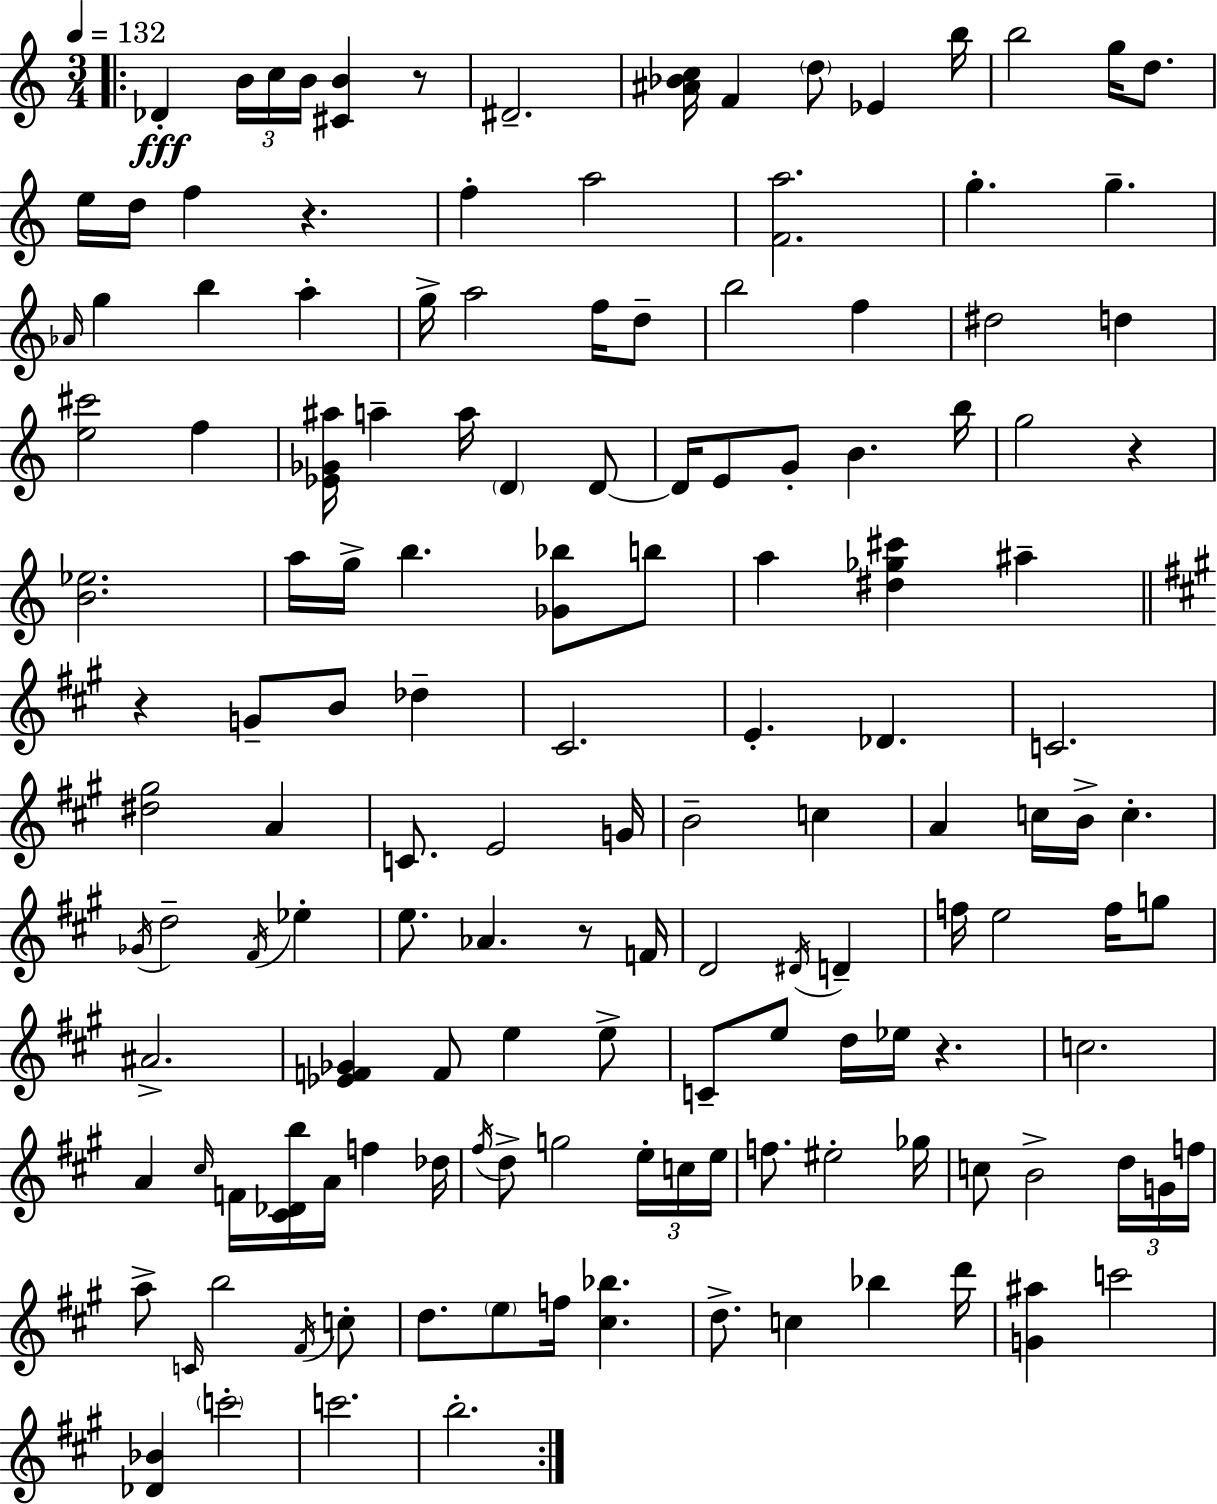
X:1
T:
M:3/4
L:1/8
Q:1/4=132
K:C
|: !fff!._D2 (3B/2 c/2 B/2 [^CB]2 z | !tenuto!^D6 | [^A_Bc]/2 F2 d _E2 =b/2 | b4 g/2 d3/2 |
e/2 d/2 f2 z3 | .f2 a4 | [Fa]6 | .g3 !tenuto!g3 |
{_A/2} g2 b2 .=a2 | !accent!g/2 a4 f/2 !tenuto!d | b4 f2 | ^d4 =d2 |
[e^c']4 f2 | [_E_G^a]/2 !tenuto!=a2 =a/2 D2 D- | D/2 E .G B3 b/2 | g4 z2 |
[B_e]6 | a/2 !accent!g/2 b3 [_G_b] =b | a2 [^d_g^c']2 !tenuto!^a2 ||
K:A
z2 !tenuto!=G B !tenuto!_d2 | C6 | .E3 _D3 | =C6 |
[^dg]4 A2 | =C3/2 E4 =G/2 | !tenuto!B4 =c2 | A2 =c/2 !accent!B/2 .=c3 |
{/_G/2} !tenuto!d4 {/F/2} ._e2 | e3/2 _A3 z =F/2 | D4 {/^D/2} !tenuto!=D2 | =f/2 e4 =f/2 =g |
!accent!^A6 | [_E=F_G]2 =F =e2 !accent!=e | !tenuto!=C e d/2 _e/2 z3 | =c6 |
A2 {c/2} =F/2 [C_Db]/2 A/2 =f2 _d/2 | {/f/2} !accent!d =g4 (3.e/2 =c/2 e/2 | =f3/2 .^e4 _g/2 | =c !accent!B4 (3d/2 =G/2 =f/2 |
!accent!a {=C/2} b4 {/F/2} .=c | d3/2 e =f/2 [c_b]3 | !accent!d3/2 =c2 _b2 d'/2 | [=G^a]2 =c'4 |
[_D_B]2 .=c'4 | =c'6 | .b6 :|